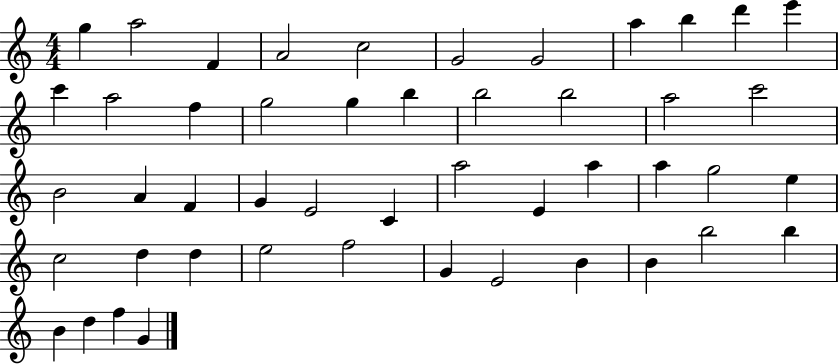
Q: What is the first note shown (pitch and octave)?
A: G5